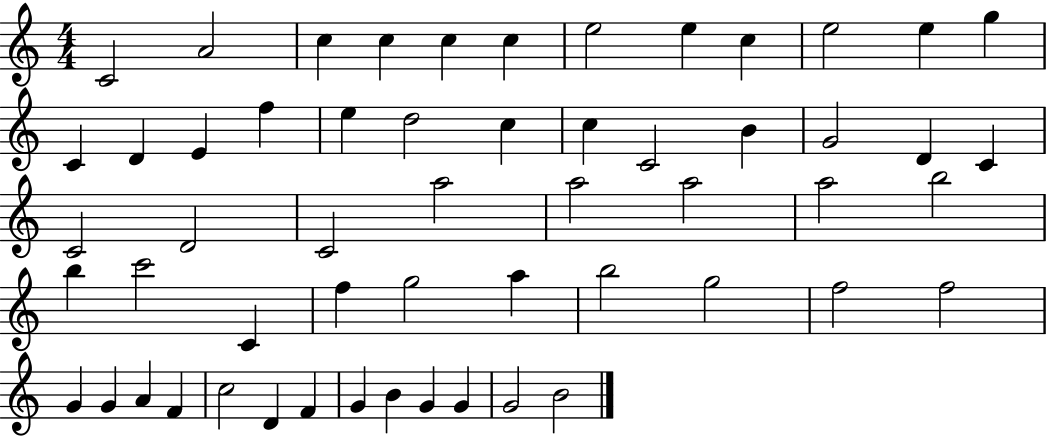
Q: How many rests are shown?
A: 0